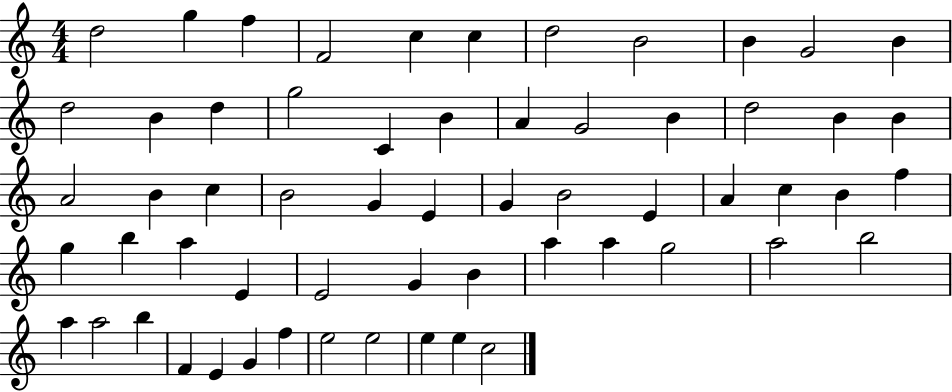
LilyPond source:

{
  \clef treble
  \numericTimeSignature
  \time 4/4
  \key c \major
  d''2 g''4 f''4 | f'2 c''4 c''4 | d''2 b'2 | b'4 g'2 b'4 | \break d''2 b'4 d''4 | g''2 c'4 b'4 | a'4 g'2 b'4 | d''2 b'4 b'4 | \break a'2 b'4 c''4 | b'2 g'4 e'4 | g'4 b'2 e'4 | a'4 c''4 b'4 f''4 | \break g''4 b''4 a''4 e'4 | e'2 g'4 b'4 | a''4 a''4 g''2 | a''2 b''2 | \break a''4 a''2 b''4 | f'4 e'4 g'4 f''4 | e''2 e''2 | e''4 e''4 c''2 | \break \bar "|."
}